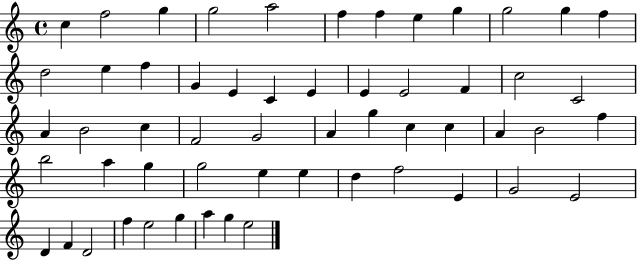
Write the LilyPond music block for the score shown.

{
  \clef treble
  \time 4/4
  \defaultTimeSignature
  \key c \major
  c''4 f''2 g''4 | g''2 a''2 | f''4 f''4 e''4 g''4 | g''2 g''4 f''4 | \break d''2 e''4 f''4 | g'4 e'4 c'4 e'4 | e'4 e'2 f'4 | c''2 c'2 | \break a'4 b'2 c''4 | f'2 g'2 | a'4 g''4 c''4 c''4 | a'4 b'2 f''4 | \break b''2 a''4 g''4 | g''2 e''4 e''4 | d''4 f''2 e'4 | g'2 e'2 | \break d'4 f'4 d'2 | f''4 e''2 g''4 | a''4 g''4 e''2 | \bar "|."
}